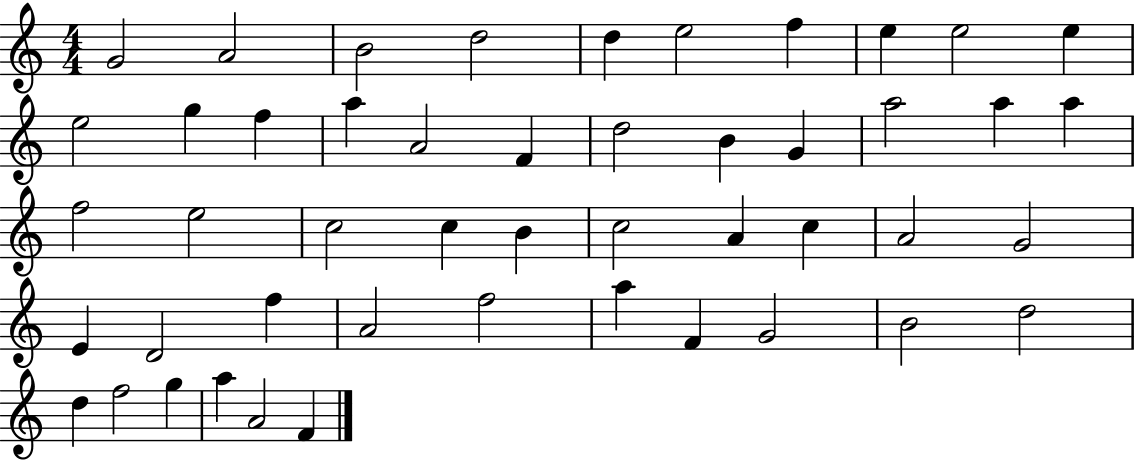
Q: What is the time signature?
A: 4/4